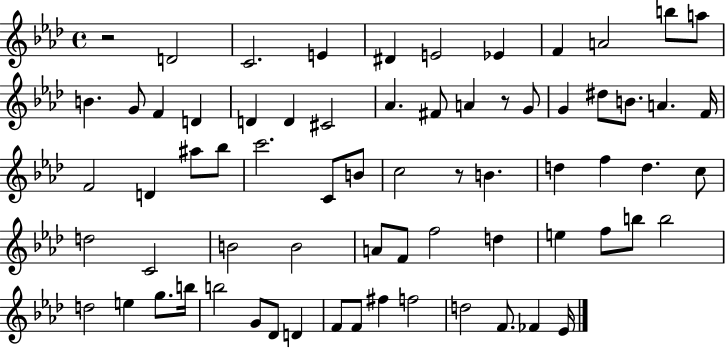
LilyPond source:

{
  \clef treble
  \time 4/4
  \defaultTimeSignature
  \key aes \major
  r2 d'2 | c'2. e'4 | dis'4 e'2 ees'4 | f'4 a'2 b''8 a''8 | \break b'4. g'8 f'4 d'4 | d'4 d'4 cis'2 | aes'4. fis'8 a'4 r8 g'8 | g'4 dis''8 b'8. a'4. f'16 | \break f'2 d'4 ais''8 bes''8 | c'''2. c'8 b'8 | c''2 r8 b'4. | d''4 f''4 d''4. c''8 | \break d''2 c'2 | b'2 b'2 | a'8 f'8 f''2 d''4 | e''4 f''8 b''8 b''2 | \break d''2 e''4 g''8. b''16 | b''2 g'8 des'8 d'4 | f'8 f'8 fis''4 f''2 | d''2 f'8. fes'4 ees'16 | \break \bar "|."
}